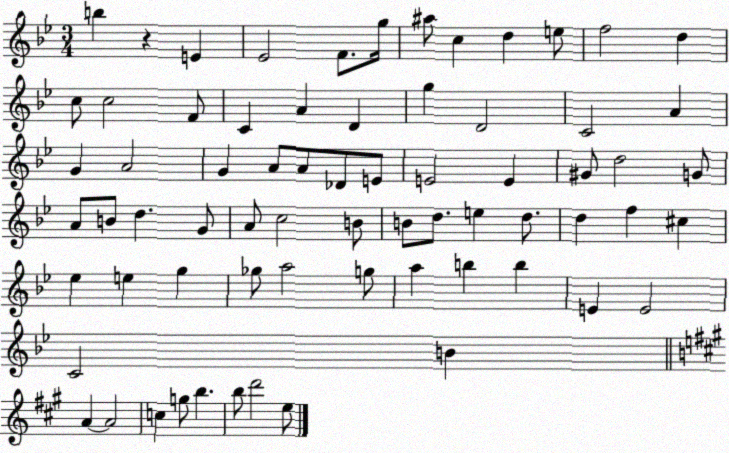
X:1
T:
M:3/4
L:1/8
K:Bb
=b2 z2 =E2 | E4 F3/2 g/2 | ^a c2 d2 =e | f4 d2 |
c c4 F | C2 A2 D2 | g2 D4 | C4 A2 |
G2 A4 | G2 A A _D =E | =E4 =E2 | ^G d4 =G |
A =B d3 G | A c4 =B | =B d3/2 =e2 d3/2 | d2 f2 ^c2 |
e2 =e2 g2 | _g a4 =g | a2 =b2 =b2 | =E2 =E4 |
C4 =B2 ||
K:A
A2- A4 | =c2 =g b3 | b d'4 e |]